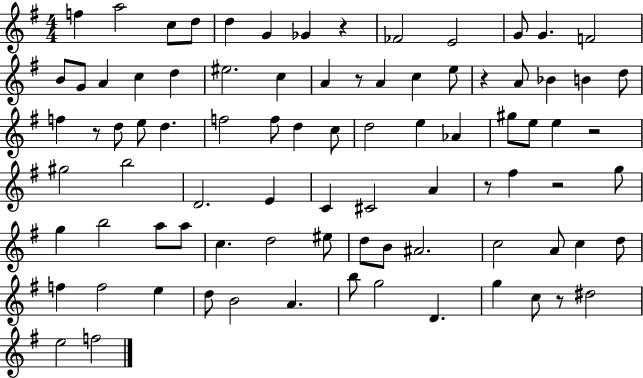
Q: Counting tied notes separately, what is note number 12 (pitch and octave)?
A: F4